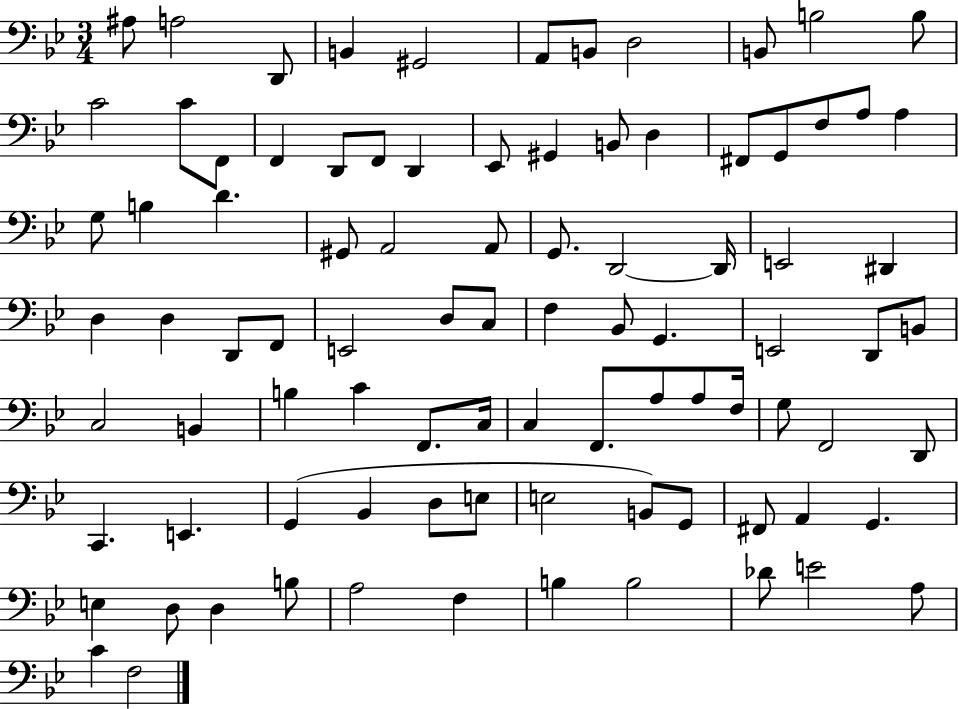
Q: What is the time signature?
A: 3/4